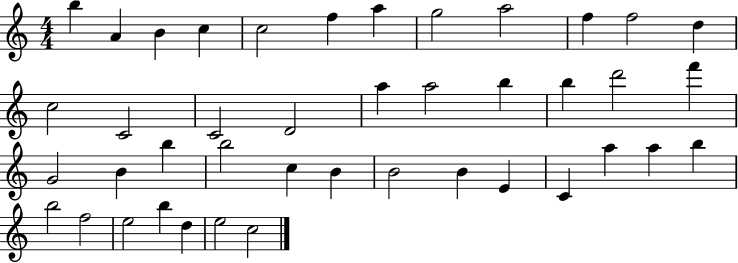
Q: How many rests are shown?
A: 0